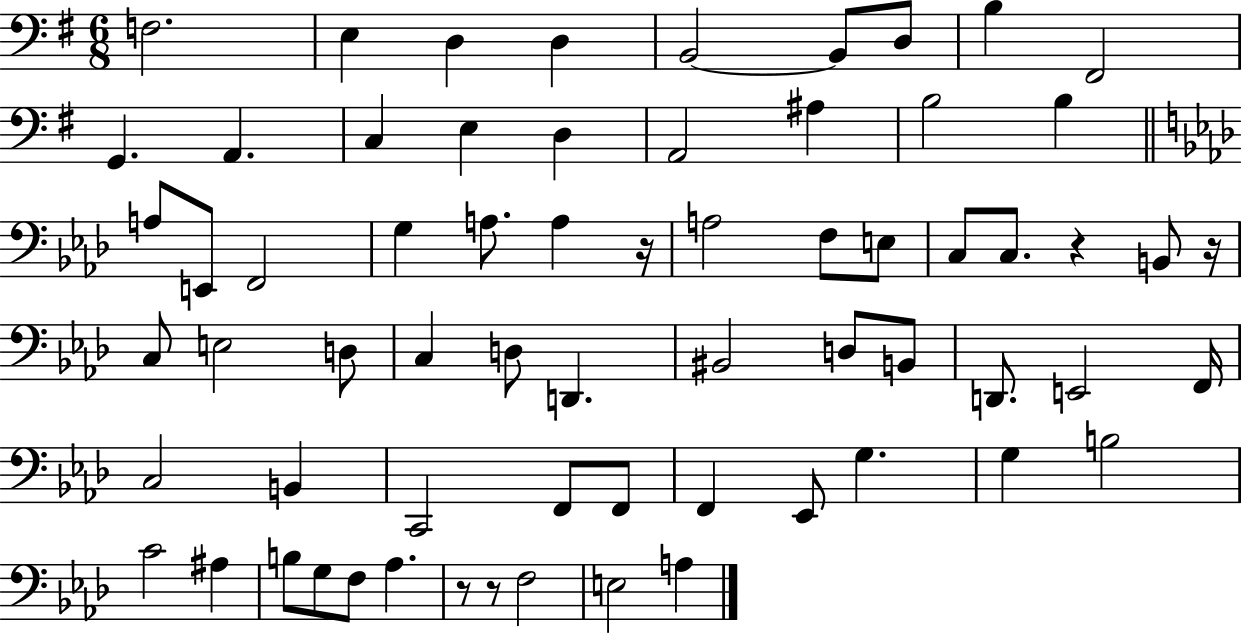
X:1
T:
M:6/8
L:1/8
K:G clef=bass
=F,6 | E,2 D,2 D,2 | B,,4- B,, D, | B,2 F,,4 |
G,,3 A,,3 | C,2 E,2 D,2 | A,,4 ^A,2 | B,4 B,2 ||
K:Ab clef=bass
=A, =E,, F,,4 | G,2 =A,3/2 =A,2 z/2 | =A,4 F, =E, | C, C,3/2 z2 =B,, z/2 |
C, =E,4 =D, | C,2 =D, =D,,3 | ^B,,4 =D, =B,, | =D,,3/2 =E,,4 F,,/2 |
C,4 =B,,2 | C,,4 F,, F,, | F,,2 E,, G,3 | G,2 =B,4 |
C4 ^A,2 | =B, G, F, A,3 | z z F,4 | =E,4 =A,2 |]